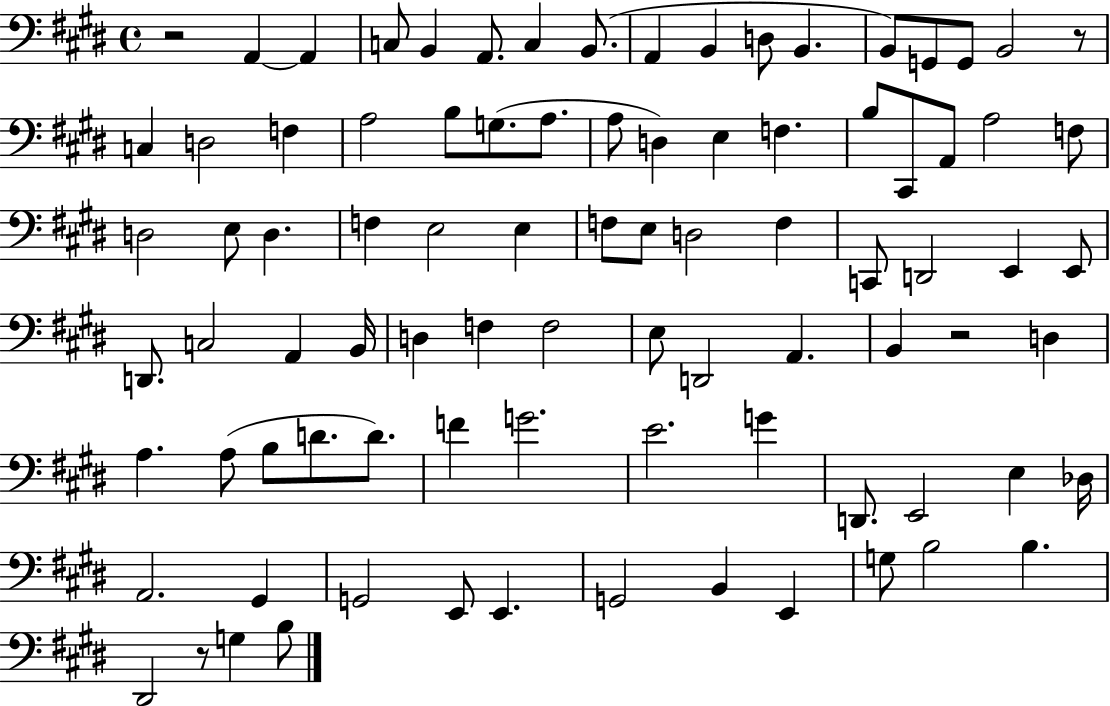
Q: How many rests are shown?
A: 4